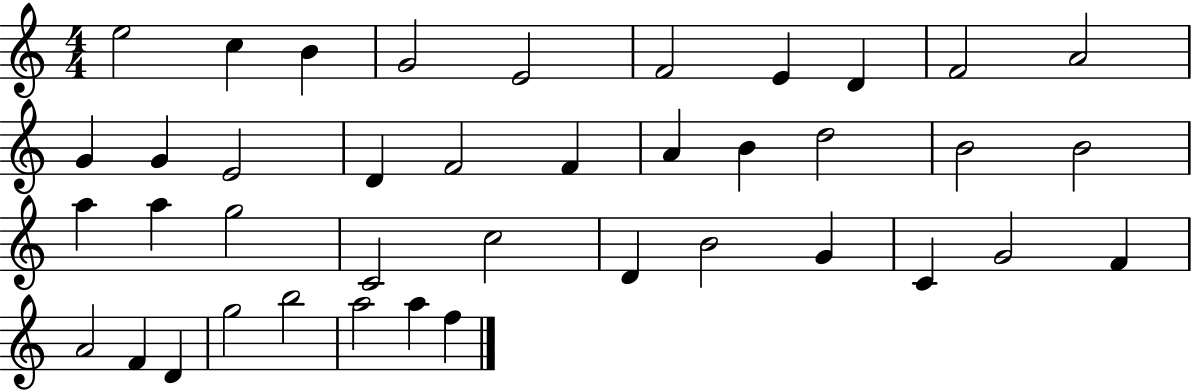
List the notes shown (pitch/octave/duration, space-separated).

E5/h C5/q B4/q G4/h E4/h F4/h E4/q D4/q F4/h A4/h G4/q G4/q E4/h D4/q F4/h F4/q A4/q B4/q D5/h B4/h B4/h A5/q A5/q G5/h C4/h C5/h D4/q B4/h G4/q C4/q G4/h F4/q A4/h F4/q D4/q G5/h B5/h A5/h A5/q F5/q